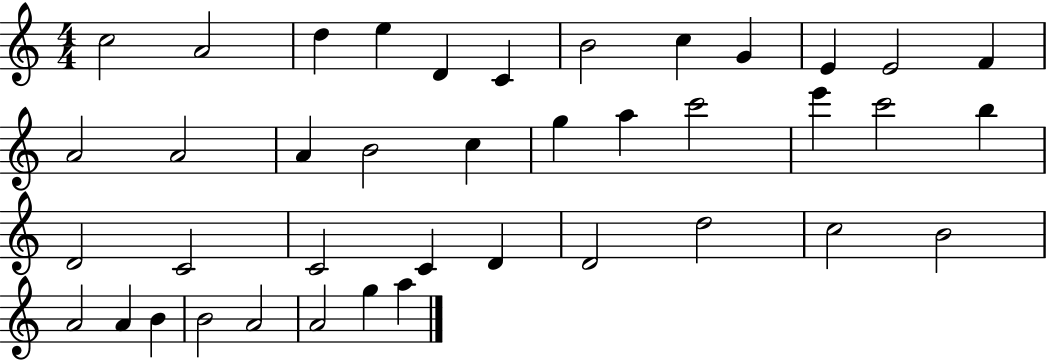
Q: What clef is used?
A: treble